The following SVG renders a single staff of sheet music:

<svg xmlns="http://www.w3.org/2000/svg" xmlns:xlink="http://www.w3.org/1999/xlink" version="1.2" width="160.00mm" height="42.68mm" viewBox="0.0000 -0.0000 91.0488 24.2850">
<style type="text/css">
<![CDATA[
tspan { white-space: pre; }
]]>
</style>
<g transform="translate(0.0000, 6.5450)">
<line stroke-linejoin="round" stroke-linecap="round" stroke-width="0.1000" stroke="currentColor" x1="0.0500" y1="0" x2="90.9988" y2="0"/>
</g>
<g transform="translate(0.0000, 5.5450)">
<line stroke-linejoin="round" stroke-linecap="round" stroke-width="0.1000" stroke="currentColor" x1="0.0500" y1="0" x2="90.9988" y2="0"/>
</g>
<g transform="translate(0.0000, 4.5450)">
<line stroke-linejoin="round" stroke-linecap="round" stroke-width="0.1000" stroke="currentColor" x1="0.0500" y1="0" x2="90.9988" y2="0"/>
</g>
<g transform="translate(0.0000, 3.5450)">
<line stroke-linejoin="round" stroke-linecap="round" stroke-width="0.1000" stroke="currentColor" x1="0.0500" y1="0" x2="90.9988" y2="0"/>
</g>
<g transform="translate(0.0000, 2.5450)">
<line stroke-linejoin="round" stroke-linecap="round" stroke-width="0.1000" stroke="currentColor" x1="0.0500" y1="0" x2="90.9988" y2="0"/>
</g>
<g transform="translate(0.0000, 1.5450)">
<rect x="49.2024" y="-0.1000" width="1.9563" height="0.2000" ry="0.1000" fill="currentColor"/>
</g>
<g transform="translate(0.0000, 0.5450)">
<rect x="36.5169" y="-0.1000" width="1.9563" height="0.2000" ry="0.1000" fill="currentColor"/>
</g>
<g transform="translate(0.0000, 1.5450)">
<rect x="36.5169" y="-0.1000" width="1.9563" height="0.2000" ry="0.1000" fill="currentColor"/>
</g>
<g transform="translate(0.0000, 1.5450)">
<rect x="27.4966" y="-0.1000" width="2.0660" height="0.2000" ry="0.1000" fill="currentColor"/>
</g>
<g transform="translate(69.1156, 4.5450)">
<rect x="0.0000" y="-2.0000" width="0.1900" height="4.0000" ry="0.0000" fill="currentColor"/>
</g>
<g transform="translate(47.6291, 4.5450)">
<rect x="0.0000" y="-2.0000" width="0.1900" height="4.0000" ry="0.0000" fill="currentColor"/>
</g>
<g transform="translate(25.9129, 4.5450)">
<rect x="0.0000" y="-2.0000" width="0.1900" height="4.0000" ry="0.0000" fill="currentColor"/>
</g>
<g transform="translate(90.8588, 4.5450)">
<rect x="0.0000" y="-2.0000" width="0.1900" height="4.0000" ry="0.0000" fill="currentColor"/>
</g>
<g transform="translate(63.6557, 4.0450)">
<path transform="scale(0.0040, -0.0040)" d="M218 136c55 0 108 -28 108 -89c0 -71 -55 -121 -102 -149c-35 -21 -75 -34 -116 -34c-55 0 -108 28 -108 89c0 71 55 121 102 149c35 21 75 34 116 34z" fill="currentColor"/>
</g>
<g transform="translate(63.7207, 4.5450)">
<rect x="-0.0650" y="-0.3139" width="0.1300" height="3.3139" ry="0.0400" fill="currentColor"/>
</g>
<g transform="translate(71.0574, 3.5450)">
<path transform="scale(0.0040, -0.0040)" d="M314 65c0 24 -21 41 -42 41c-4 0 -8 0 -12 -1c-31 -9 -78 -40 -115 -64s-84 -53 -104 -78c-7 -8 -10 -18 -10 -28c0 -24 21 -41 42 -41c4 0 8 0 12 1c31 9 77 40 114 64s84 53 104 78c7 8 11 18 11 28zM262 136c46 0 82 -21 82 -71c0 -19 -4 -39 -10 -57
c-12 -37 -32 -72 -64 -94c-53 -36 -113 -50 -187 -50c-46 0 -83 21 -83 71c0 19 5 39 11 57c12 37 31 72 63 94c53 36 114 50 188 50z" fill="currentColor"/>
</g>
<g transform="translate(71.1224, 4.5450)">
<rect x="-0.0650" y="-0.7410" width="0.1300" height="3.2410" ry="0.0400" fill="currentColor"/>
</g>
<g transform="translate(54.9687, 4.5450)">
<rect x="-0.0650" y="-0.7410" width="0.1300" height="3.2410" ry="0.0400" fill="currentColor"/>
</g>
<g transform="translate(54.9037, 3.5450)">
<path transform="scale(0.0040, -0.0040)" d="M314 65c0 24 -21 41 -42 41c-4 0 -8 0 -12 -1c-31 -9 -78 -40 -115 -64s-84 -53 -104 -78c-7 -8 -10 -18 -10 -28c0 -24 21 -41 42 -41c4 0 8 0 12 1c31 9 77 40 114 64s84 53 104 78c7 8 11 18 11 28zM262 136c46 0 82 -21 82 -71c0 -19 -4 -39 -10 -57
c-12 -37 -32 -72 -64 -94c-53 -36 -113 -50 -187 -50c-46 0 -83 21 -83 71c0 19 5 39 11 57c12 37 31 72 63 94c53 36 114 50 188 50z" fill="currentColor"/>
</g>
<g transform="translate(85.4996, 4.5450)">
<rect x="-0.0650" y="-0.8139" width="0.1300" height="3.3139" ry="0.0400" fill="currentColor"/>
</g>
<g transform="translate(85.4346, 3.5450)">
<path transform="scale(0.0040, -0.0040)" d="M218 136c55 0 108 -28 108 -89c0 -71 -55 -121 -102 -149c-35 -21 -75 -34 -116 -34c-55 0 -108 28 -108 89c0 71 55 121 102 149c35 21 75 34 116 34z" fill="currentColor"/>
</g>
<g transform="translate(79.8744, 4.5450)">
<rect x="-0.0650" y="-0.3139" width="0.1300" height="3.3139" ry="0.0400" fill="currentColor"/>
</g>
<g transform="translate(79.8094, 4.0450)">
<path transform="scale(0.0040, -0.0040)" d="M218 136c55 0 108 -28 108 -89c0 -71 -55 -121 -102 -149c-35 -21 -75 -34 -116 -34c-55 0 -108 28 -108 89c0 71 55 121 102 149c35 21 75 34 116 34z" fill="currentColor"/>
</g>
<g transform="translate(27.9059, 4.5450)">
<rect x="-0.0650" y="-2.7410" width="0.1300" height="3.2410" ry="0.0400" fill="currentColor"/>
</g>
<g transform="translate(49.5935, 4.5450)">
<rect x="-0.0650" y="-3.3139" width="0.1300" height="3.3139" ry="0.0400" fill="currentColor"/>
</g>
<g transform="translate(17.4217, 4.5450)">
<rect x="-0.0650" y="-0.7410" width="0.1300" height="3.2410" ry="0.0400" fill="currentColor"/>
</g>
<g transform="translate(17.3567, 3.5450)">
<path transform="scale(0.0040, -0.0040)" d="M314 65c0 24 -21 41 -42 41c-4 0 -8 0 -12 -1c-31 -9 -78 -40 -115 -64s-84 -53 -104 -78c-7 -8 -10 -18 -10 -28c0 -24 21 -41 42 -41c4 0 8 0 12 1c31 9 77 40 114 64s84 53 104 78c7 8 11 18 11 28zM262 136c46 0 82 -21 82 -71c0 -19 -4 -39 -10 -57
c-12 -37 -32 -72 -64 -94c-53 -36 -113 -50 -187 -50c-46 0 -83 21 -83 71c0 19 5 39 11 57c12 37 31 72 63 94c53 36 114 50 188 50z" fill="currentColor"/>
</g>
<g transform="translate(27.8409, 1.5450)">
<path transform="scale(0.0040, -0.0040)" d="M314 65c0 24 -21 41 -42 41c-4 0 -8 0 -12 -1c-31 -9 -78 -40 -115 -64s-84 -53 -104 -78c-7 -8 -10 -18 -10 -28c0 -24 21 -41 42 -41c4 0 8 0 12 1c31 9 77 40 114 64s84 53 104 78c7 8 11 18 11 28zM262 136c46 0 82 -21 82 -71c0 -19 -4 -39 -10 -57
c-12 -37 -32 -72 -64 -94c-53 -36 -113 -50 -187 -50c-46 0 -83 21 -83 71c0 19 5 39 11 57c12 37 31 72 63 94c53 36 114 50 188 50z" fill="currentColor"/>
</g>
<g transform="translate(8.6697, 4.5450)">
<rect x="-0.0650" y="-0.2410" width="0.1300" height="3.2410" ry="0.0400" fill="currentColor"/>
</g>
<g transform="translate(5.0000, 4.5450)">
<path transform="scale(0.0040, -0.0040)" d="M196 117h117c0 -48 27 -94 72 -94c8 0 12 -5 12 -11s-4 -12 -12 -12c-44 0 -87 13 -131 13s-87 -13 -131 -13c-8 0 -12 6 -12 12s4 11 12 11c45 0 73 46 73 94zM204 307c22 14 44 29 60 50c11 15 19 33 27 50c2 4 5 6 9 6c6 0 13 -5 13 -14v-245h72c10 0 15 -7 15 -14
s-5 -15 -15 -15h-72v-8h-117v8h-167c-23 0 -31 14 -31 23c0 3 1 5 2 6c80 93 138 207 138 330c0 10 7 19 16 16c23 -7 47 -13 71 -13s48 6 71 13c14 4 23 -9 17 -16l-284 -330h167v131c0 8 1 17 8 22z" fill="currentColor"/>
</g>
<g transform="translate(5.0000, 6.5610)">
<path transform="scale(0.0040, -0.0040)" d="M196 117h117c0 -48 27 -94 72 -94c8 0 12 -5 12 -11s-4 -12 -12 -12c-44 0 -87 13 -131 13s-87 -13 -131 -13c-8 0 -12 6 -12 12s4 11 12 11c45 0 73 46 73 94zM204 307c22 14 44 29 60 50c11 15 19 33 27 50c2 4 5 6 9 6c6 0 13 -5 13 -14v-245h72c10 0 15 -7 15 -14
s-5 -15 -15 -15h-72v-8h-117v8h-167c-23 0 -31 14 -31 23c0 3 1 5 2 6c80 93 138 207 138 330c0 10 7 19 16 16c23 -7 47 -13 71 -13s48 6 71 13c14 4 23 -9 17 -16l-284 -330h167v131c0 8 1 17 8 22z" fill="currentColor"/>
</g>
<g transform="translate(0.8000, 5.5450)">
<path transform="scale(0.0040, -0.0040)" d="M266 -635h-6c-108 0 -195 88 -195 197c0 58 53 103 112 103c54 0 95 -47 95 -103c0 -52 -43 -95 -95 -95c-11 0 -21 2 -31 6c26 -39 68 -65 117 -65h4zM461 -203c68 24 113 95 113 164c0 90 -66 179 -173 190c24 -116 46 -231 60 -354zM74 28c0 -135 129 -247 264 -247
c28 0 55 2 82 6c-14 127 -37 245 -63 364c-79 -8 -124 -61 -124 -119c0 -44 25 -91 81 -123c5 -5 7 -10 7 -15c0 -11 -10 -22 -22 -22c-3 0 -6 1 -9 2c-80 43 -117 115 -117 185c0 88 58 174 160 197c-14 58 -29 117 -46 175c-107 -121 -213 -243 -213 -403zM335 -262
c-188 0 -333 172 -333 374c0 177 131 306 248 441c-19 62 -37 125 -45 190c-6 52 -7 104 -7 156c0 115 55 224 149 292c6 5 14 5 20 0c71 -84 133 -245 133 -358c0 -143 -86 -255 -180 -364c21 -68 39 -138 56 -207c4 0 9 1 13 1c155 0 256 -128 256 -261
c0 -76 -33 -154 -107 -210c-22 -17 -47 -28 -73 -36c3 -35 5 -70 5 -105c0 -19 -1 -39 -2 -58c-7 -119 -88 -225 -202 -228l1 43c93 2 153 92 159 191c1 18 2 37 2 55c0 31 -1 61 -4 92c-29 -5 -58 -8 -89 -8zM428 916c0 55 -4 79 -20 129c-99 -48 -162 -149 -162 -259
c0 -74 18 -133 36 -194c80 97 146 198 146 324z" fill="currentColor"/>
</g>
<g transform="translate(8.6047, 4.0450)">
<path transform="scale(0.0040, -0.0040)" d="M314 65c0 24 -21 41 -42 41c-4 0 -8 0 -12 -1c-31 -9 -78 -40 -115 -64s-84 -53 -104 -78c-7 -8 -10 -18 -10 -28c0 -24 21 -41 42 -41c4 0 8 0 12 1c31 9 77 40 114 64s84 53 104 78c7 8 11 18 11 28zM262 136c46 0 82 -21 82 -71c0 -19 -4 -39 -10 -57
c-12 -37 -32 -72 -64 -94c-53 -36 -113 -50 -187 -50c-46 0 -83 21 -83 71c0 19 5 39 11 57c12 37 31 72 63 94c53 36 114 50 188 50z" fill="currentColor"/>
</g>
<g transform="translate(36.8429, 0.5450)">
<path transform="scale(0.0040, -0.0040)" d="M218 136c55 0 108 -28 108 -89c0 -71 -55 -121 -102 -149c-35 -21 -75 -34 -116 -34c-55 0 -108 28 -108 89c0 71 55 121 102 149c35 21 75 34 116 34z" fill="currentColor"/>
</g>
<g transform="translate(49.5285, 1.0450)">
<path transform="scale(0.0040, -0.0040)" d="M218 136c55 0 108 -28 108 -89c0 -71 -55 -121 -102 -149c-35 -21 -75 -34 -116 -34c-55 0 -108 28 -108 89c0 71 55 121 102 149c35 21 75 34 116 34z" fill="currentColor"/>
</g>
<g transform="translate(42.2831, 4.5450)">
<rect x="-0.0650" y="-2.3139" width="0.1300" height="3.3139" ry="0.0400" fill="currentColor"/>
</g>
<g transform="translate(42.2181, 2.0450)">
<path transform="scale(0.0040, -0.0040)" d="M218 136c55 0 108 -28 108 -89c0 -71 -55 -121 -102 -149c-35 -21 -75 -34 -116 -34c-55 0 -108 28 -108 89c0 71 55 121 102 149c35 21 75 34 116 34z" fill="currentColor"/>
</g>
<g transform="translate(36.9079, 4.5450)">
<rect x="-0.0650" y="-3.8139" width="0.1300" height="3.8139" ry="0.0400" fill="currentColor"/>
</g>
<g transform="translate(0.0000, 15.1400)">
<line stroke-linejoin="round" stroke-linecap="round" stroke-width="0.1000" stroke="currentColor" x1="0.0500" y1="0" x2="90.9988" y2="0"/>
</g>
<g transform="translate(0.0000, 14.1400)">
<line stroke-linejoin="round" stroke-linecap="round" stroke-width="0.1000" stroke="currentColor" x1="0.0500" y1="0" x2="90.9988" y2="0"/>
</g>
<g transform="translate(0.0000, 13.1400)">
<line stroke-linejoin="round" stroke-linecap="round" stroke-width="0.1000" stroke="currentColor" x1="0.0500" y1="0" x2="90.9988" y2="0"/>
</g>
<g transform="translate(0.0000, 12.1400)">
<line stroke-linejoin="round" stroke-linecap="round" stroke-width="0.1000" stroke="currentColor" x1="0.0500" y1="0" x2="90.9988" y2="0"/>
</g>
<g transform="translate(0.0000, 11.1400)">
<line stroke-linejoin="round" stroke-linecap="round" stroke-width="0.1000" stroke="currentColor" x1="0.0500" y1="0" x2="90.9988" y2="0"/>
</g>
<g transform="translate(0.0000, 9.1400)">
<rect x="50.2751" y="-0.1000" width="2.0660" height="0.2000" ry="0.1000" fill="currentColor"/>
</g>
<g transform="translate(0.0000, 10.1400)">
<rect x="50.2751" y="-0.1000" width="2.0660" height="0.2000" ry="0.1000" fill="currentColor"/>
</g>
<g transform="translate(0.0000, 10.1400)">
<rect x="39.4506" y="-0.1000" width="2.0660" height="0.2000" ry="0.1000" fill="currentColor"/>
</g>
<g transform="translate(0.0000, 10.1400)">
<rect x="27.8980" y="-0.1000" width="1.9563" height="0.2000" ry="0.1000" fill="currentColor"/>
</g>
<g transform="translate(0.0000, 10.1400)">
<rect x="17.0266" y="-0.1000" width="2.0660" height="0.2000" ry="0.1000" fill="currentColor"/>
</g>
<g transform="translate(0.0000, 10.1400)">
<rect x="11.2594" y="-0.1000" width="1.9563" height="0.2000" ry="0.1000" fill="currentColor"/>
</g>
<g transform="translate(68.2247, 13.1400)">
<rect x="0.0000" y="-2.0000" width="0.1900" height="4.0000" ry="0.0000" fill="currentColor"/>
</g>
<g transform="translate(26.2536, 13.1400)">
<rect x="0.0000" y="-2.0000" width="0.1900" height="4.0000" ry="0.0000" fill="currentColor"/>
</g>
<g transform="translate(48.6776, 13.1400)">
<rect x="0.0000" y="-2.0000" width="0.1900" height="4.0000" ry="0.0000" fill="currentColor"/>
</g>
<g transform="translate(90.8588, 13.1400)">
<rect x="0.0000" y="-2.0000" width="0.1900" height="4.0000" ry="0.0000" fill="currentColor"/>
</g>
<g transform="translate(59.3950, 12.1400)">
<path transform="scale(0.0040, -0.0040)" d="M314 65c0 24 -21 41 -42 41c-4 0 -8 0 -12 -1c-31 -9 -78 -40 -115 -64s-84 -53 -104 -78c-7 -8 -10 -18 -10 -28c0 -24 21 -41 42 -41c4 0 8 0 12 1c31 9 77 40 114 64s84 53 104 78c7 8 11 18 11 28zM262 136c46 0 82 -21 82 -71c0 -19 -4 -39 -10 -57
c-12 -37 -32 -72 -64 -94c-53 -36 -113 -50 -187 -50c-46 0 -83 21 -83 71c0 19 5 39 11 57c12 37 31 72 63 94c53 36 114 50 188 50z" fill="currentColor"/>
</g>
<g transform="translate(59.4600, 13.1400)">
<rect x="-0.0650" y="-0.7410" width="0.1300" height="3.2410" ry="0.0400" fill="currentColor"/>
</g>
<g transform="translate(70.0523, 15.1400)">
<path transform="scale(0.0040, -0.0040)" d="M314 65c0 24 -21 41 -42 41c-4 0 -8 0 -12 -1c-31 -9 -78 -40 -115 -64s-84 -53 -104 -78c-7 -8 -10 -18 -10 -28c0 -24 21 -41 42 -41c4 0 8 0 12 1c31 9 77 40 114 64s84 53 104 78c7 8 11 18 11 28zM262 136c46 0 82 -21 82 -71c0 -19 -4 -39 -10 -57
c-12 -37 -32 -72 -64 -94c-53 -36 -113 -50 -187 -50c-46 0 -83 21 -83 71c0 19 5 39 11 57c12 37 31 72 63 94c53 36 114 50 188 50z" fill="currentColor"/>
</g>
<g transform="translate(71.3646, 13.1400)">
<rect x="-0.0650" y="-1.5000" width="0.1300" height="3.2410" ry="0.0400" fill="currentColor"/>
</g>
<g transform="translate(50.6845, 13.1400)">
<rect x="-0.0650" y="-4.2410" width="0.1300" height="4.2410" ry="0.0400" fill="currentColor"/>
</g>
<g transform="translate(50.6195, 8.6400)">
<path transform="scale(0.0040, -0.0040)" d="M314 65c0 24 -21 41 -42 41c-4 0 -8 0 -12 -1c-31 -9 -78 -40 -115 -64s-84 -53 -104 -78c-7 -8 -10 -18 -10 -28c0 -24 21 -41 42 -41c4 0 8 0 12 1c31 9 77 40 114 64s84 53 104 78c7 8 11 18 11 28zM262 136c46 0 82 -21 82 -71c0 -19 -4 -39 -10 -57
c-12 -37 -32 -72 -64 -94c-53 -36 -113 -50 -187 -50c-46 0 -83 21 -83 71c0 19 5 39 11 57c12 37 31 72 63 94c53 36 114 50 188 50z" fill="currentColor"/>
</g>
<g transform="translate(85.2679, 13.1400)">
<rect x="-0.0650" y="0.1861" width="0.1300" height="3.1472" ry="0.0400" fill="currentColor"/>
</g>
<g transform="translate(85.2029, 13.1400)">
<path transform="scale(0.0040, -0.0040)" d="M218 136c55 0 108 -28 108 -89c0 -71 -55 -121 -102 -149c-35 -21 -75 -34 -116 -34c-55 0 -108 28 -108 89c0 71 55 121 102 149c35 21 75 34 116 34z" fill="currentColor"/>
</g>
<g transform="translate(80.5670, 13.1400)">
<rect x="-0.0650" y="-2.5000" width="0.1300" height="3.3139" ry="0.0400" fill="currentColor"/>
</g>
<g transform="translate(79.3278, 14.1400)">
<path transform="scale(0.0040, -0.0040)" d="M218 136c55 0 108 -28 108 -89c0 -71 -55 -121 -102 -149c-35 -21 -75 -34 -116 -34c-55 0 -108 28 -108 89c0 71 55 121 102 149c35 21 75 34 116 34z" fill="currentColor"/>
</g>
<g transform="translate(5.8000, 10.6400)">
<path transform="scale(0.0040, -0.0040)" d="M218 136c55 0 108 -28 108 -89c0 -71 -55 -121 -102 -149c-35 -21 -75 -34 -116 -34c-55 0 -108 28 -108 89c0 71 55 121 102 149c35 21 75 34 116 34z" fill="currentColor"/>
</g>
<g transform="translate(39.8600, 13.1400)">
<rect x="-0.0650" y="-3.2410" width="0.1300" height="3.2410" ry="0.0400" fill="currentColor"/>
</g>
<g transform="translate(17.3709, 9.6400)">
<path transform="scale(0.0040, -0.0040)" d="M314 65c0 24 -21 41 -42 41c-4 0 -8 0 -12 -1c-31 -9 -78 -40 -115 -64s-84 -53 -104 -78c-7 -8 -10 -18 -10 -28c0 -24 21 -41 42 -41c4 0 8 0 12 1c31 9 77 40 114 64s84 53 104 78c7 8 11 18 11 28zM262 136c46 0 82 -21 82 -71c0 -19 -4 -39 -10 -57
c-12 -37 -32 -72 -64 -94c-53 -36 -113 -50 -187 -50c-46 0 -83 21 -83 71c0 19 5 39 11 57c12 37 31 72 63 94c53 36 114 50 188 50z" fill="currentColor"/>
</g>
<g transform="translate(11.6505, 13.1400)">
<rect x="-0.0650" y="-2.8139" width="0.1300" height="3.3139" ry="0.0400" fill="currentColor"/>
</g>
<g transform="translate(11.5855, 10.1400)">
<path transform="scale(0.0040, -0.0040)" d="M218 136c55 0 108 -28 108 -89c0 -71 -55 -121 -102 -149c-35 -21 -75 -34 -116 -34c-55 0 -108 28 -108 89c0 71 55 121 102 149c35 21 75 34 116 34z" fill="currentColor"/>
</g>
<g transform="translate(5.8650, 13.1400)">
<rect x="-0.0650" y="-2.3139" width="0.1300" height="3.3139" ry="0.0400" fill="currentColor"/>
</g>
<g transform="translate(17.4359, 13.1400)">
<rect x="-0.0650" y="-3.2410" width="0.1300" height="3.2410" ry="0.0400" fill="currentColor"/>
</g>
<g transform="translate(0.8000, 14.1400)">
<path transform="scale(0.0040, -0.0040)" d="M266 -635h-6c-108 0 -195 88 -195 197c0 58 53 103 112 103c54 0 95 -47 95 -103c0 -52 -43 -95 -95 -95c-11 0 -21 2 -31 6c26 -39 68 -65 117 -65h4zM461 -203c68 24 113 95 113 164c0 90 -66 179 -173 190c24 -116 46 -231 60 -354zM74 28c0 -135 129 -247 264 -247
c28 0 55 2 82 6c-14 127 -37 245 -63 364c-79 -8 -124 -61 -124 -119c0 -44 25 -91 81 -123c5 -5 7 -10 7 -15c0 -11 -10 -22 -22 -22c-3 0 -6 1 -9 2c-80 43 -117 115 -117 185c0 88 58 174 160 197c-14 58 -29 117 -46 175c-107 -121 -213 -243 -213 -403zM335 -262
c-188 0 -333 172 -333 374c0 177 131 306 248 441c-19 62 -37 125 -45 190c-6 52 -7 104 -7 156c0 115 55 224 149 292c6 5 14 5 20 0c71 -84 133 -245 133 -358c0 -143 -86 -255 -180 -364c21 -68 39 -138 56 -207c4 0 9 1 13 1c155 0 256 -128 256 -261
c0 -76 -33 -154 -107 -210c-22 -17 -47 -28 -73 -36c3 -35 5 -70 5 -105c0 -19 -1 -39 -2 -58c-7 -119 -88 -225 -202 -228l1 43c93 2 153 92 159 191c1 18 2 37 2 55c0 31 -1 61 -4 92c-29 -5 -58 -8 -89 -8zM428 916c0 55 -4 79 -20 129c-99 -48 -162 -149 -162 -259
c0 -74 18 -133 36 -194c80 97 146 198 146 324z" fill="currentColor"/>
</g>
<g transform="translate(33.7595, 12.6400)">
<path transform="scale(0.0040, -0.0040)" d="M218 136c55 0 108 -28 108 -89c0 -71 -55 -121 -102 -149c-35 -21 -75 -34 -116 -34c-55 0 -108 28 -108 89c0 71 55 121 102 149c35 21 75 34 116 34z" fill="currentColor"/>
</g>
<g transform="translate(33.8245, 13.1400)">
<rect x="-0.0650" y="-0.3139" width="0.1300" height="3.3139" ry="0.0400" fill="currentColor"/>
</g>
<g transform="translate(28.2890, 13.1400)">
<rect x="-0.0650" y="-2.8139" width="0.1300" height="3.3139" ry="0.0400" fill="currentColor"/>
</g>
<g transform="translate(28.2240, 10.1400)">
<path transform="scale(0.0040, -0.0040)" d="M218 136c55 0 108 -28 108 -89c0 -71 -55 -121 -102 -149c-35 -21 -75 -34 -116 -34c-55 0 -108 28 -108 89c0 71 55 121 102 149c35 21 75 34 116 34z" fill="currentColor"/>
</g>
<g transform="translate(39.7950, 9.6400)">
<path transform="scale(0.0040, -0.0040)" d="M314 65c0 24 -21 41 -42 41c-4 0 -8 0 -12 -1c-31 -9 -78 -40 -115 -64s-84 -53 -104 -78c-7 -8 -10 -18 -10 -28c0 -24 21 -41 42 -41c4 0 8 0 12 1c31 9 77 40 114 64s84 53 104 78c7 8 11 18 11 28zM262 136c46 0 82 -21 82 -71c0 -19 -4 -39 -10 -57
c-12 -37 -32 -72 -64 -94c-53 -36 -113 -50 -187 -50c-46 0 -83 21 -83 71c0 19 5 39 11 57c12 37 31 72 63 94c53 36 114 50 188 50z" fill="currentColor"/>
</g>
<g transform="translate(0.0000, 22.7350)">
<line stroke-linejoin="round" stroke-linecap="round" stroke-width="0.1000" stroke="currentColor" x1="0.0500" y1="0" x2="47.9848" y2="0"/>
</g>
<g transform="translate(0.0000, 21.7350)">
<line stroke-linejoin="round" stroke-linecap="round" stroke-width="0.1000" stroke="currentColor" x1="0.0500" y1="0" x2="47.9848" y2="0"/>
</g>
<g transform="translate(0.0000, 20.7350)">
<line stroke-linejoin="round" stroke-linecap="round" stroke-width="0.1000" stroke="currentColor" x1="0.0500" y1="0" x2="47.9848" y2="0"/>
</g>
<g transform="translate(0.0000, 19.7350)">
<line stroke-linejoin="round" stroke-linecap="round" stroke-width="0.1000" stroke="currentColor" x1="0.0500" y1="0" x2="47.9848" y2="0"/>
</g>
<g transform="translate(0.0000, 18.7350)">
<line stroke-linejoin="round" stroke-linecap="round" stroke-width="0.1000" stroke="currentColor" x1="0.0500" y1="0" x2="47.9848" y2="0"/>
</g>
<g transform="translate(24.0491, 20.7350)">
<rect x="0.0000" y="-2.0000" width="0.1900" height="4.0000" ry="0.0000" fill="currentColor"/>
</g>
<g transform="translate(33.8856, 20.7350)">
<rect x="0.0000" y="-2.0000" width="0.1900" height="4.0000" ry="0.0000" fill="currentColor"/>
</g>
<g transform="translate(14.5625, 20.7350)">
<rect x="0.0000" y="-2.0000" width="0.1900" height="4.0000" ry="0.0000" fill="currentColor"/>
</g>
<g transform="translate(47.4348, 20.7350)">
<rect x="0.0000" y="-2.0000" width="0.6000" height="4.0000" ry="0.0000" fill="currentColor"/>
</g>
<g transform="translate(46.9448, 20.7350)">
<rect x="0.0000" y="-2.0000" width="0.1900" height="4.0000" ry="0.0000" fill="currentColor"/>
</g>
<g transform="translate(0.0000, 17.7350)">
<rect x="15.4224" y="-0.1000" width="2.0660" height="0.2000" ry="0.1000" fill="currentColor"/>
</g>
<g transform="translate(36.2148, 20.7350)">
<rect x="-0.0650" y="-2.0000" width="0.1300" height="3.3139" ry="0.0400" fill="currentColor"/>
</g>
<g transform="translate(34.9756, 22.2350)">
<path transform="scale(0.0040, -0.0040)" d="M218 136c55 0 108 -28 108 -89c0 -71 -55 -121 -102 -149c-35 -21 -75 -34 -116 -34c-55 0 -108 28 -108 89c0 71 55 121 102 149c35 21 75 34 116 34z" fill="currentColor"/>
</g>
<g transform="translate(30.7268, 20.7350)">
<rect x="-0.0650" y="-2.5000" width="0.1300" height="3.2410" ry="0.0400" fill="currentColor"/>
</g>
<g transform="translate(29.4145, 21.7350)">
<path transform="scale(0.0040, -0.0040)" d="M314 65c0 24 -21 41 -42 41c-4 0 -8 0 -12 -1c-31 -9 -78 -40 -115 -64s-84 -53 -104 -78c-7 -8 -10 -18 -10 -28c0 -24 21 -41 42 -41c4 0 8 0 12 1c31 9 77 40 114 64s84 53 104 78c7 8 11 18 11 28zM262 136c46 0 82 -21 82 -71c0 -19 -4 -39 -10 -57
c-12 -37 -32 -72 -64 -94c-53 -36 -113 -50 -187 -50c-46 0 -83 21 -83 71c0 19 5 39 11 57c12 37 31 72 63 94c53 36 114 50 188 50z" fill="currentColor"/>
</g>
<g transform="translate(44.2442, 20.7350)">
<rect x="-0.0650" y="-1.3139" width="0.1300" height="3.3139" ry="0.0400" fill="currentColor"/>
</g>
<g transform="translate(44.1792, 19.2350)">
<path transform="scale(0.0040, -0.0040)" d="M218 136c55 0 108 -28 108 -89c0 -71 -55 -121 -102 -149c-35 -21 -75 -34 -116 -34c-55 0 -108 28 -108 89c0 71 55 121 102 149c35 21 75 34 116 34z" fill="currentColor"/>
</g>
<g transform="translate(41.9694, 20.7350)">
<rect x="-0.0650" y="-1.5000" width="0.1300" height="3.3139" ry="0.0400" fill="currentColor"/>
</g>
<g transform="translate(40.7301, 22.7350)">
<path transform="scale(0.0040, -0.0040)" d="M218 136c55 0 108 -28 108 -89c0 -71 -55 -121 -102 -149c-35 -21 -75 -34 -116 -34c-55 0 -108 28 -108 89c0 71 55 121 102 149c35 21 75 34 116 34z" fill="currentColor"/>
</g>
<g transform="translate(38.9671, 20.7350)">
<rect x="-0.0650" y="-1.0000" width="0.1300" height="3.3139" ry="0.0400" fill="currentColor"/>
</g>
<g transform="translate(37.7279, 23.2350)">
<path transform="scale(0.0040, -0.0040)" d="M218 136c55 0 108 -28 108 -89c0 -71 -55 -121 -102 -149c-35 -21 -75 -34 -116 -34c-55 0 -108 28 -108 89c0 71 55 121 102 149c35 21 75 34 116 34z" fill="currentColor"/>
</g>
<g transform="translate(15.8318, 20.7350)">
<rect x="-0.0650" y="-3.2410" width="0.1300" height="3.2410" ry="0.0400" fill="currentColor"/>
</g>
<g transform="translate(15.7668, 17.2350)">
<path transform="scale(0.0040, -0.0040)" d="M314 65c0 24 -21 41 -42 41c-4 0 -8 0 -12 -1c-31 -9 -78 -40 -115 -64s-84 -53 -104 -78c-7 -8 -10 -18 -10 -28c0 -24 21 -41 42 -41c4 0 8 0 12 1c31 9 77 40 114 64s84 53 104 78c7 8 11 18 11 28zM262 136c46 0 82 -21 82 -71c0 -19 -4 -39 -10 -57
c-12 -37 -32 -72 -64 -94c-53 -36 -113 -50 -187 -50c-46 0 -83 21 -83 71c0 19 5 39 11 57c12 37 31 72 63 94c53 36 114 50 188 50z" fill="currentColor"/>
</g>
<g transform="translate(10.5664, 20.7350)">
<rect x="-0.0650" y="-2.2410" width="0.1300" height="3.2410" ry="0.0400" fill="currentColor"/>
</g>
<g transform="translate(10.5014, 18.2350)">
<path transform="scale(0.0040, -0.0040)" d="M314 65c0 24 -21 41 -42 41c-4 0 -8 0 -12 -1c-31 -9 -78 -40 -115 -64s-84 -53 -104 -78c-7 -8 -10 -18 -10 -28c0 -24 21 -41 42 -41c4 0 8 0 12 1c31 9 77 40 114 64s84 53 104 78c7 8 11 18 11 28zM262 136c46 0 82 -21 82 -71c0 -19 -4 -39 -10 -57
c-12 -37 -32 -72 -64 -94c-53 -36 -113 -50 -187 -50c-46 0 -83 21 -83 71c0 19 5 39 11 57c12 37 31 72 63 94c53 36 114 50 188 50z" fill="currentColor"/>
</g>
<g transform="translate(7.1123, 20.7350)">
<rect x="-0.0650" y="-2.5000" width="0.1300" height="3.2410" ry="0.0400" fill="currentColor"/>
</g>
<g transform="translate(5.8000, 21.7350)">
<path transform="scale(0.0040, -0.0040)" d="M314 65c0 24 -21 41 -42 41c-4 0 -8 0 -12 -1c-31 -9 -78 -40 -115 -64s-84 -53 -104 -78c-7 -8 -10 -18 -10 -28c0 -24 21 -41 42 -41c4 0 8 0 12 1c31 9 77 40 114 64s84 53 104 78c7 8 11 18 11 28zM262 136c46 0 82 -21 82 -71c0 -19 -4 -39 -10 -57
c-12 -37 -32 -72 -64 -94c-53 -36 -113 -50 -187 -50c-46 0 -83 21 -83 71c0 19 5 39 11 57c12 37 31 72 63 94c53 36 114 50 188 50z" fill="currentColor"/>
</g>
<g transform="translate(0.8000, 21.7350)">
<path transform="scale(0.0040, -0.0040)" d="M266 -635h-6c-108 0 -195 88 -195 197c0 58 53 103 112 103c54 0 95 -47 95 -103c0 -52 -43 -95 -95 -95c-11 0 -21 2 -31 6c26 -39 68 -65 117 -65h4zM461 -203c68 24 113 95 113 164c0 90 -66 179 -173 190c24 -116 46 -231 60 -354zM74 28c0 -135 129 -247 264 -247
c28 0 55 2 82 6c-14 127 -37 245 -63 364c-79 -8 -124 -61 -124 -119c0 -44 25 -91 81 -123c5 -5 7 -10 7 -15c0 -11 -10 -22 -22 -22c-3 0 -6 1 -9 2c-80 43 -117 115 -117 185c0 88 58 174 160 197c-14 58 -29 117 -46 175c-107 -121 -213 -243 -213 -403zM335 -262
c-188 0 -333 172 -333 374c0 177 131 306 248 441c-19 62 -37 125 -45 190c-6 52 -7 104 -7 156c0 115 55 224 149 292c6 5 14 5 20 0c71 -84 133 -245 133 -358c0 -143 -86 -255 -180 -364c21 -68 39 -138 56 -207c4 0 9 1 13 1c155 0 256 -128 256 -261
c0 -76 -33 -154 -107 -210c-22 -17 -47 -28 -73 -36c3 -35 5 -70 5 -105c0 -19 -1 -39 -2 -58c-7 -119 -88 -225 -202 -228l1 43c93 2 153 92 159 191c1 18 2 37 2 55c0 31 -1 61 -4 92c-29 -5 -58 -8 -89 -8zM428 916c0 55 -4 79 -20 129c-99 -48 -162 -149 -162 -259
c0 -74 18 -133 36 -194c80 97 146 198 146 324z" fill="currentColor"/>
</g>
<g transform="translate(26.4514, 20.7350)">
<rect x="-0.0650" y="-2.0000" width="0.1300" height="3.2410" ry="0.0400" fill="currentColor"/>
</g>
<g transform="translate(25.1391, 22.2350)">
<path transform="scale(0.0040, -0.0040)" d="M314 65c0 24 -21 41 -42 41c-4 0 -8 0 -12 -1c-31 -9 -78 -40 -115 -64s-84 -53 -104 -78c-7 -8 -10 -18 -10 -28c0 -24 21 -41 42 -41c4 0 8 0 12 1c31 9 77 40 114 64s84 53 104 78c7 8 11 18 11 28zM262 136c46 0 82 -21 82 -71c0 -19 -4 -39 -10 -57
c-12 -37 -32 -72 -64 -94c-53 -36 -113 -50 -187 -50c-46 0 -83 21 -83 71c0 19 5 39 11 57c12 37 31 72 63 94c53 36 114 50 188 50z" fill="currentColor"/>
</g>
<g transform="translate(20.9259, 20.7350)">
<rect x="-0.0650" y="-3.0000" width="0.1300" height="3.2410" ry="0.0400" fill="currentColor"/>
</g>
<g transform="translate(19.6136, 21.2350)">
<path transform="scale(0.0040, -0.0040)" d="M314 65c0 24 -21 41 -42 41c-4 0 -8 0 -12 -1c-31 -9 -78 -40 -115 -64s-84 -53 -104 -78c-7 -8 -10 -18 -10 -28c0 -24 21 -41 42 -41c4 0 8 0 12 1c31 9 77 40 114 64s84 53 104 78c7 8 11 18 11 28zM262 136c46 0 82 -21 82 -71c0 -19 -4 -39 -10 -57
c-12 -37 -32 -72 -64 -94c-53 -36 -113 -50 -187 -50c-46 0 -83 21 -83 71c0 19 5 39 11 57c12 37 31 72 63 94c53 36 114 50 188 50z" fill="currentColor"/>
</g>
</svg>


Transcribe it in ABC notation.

X:1
T:
M:4/4
L:1/8
K:C
c4 d4 | a4 c'2 g2 | b2 d4 c2 | d4 c2 d2 |
g2 a2 b4 | a2 c2 b4 | d'4 d4 | E4 G2 B2 |
G4 g4 | b4 A4 | F4 G4 | F2 D2 E2 e2 |]